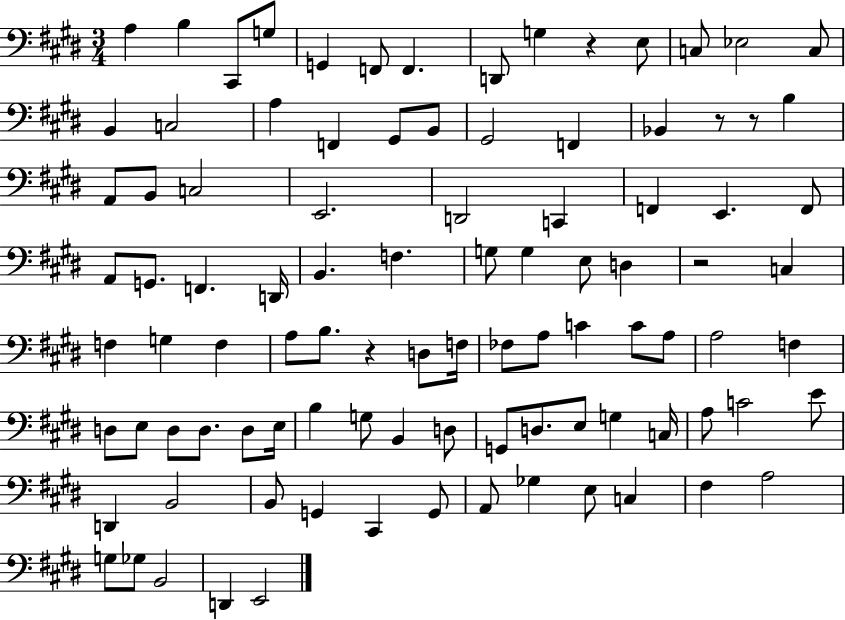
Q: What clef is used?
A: bass